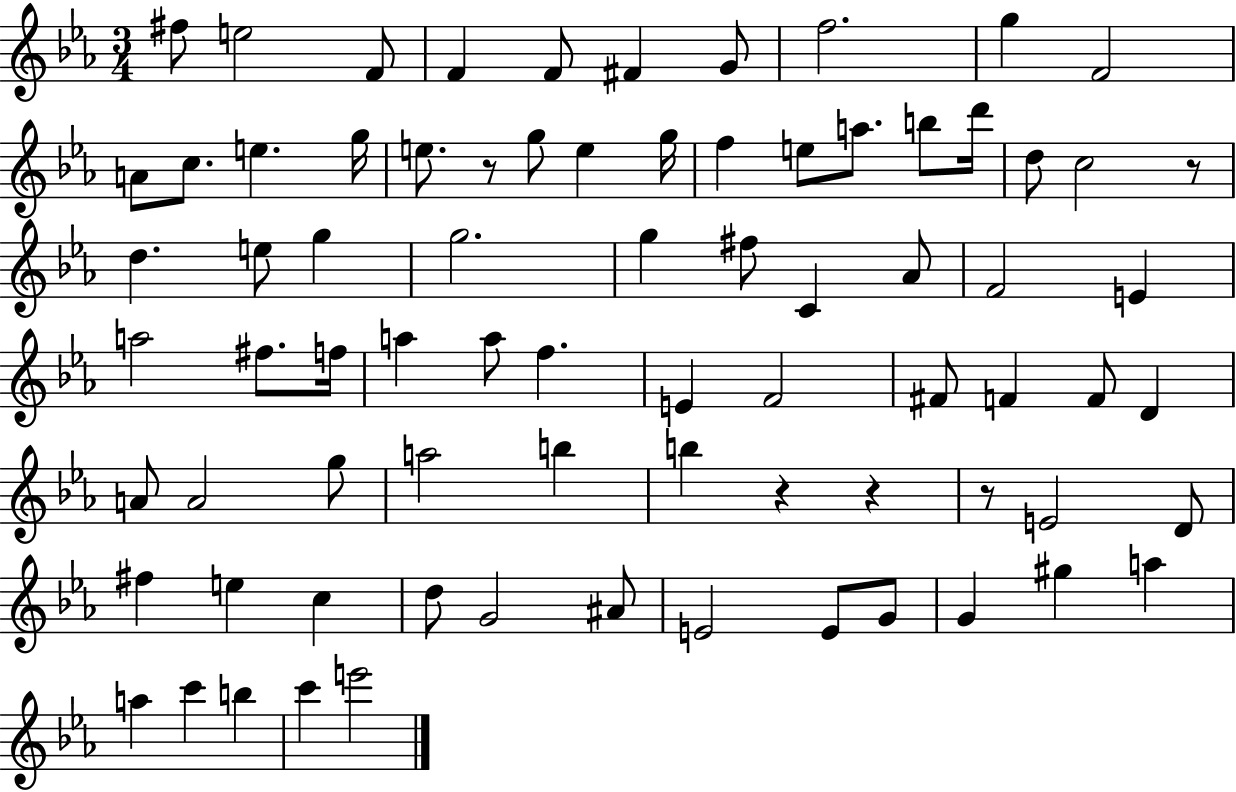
X:1
T:
M:3/4
L:1/8
K:Eb
^f =e4 =F | F2 F ^F2 G | f6 | g2 F4 |
=A c3/2 =e3 g/2 | =e3/2 z g =e2 g/2 | f2 =e =a3/2 =b d'/2 | d c4 z |
d3 =e g2 | g6 | g2 ^f C2 A | F4 =E2 |
=a4 ^f3/2 =f/2 | =a2 =a f3 | =E2 F4 | ^F =F2 =F D2 |
=A =A4 g | =a4 =b2 | =b2 z2 z2 | z =E4 D |
^f2 =e2 c2 | d G4 ^A | =E4 =E G | G2 ^g2 =a2 |
=a2 c'2 =b2 | c'2 =e'4 |]